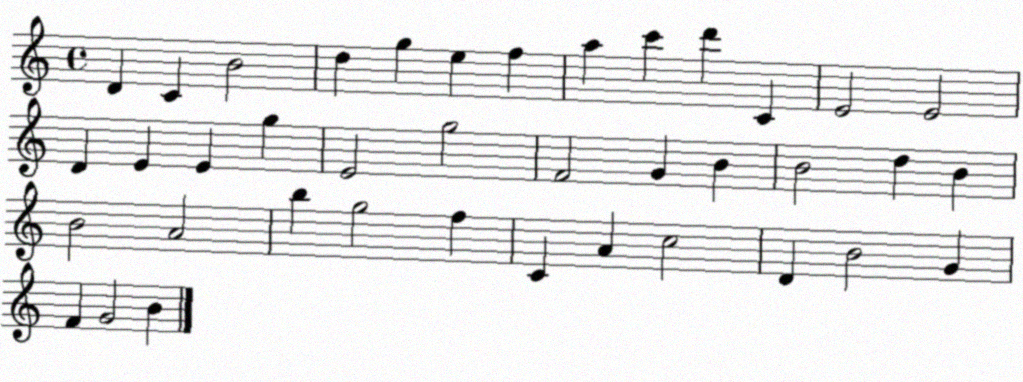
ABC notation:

X:1
T:
M:C
L:1/8
K:C
D2 C2 B4 | d2 g2 e2 f2 | a2 c'2 d'2 C2 | E4 E4 |
D2 E2 E2 g2 | E4 g4 | F4 G2 B2 | B4 d2 B2 |
B4 A4 | b2 g4 f2 | C2 A2 c4 | D2 B4 G2 |
F2 G4 B2 |]